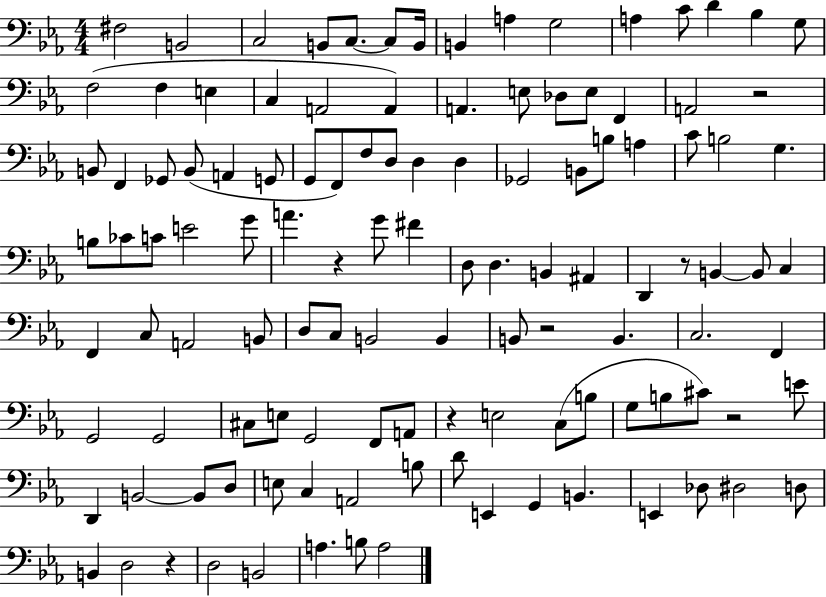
{
  \clef bass
  \numericTimeSignature
  \time 4/4
  \key ees \major
  fis2 b,2 | c2 b,8 c8.~ c8 b,16 | b,4 a4 g2 | a4 c'8 d'4 bes4 g8 | \break f2( f4 e4 | c4 a,2 a,4) | a,4. e8 des8 e8 f,4 | a,2 r2 | \break b,8 f,4 ges,8 b,8( a,4 g,8 | g,8 f,8) f8 d8 d4 d4 | ges,2 b,8 b8 a4 | c'8 b2 g4. | \break b8 ces'8 c'8 e'2 g'8 | a'4. r4 g'8 fis'4 | d8 d4. b,4 ais,4 | d,4 r8 b,4~ b,8 c4 | \break f,4 c8 a,2 b,8 | d8 c8 b,2 b,4 | b,8 r2 b,4. | c2. f,4 | \break g,2 g,2 | cis8 e8 g,2 f,8 a,8 | r4 e2 c8( b8 | g8 b8 cis'8) r2 e'8 | \break d,4 b,2~ b,8 d8 | e8 c4 a,2 b8 | d'8 e,4 g,4 b,4. | e,4 des8 dis2 d8 | \break b,4 d2 r4 | d2 b,2 | a4. b8 a2 | \bar "|."
}